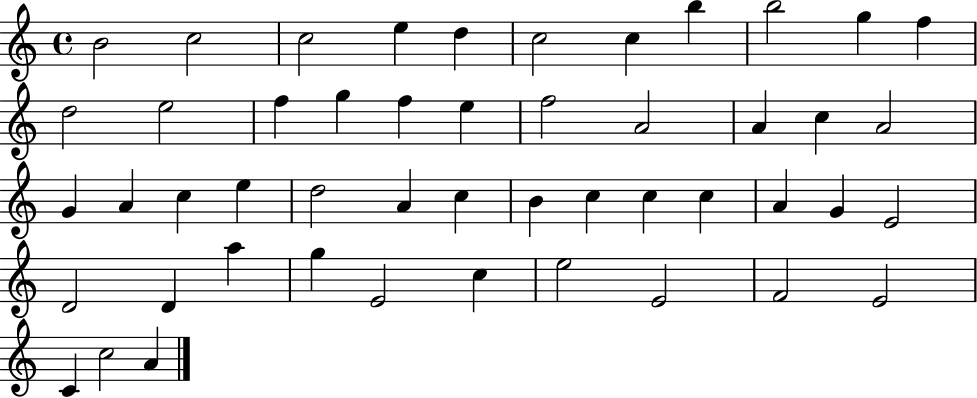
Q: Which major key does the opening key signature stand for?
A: C major